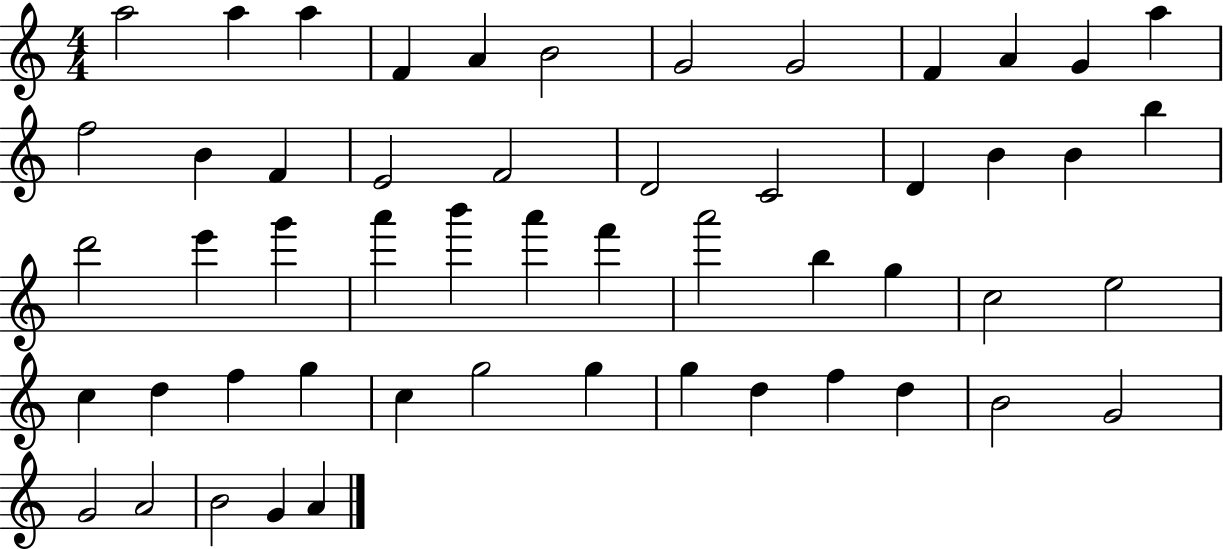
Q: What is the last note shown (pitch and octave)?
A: A4